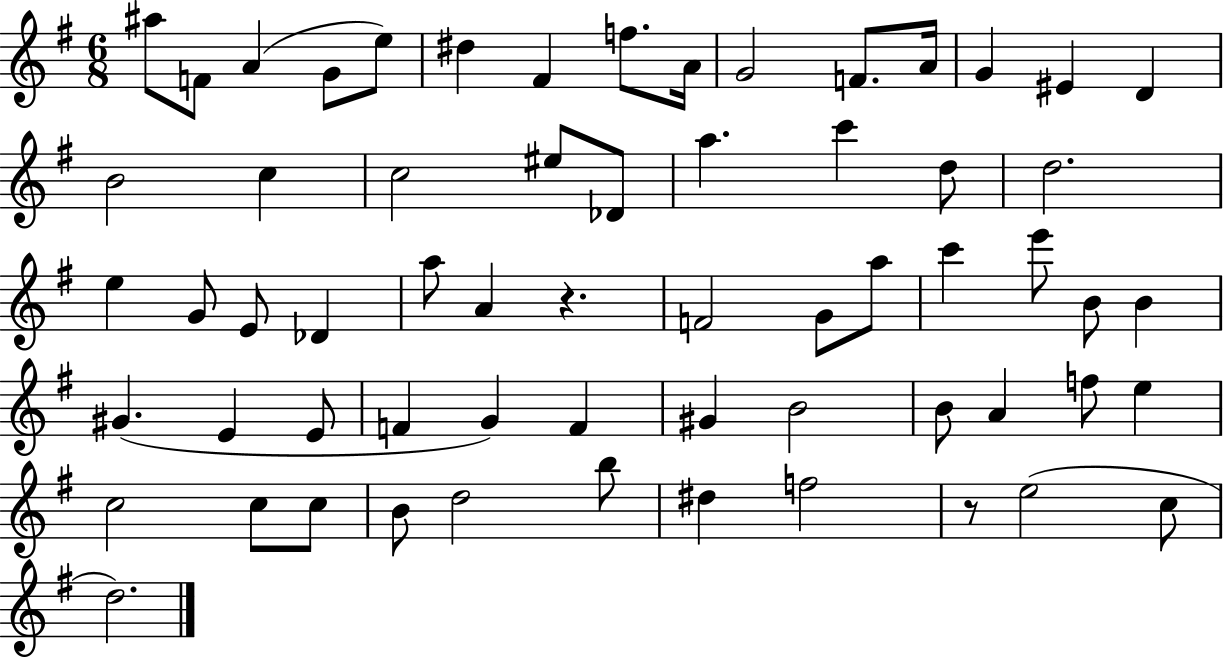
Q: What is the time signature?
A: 6/8